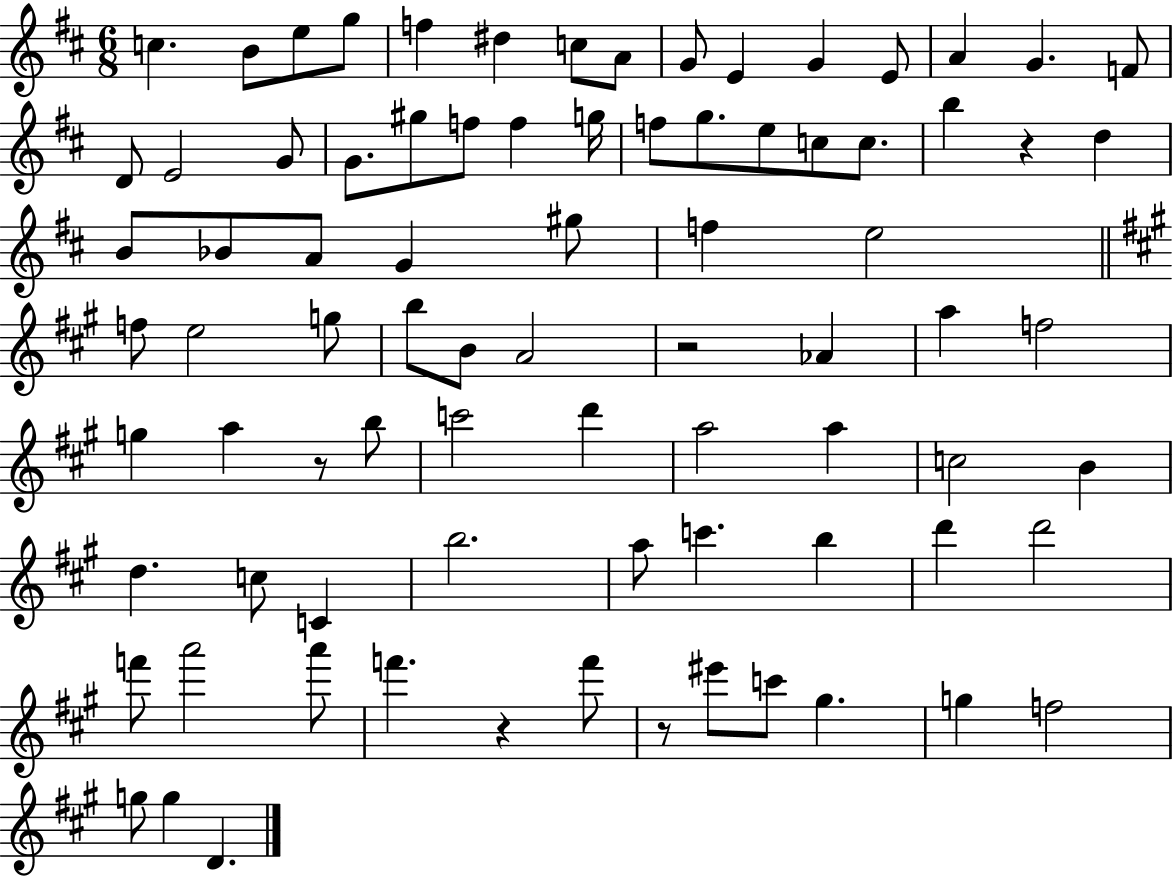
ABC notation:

X:1
T:
M:6/8
L:1/8
K:D
=c3 B e g | =f2 ^d2 =c A | G E2 G2 E | A2 G3 =F |
D E4 G | G3/2 ^g =f =f2 =g/2 | =f g3/2 e =c =c3/2 | b2 z2 d2 |
B _B A G2 ^g | =f2 e4 ||
K:A
=f e4 =g | b B A4 | z4 _A2 | a2 =f4 |
=g2 a2 z b | =c'4 d'2 | a4 a2 | =c4 B2 |
d3 =c =C2 | b6 | a =c'3 b2 | d'2 d'4 |
=f' a'4 a' | =f'3 z2 =f' | z ^e' =c' g3 | =g2 =f4 |
=g =g2 D3 |]